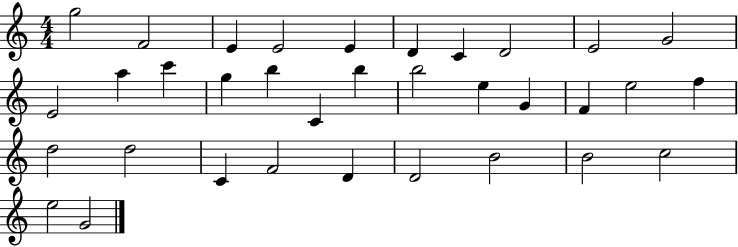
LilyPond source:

{
  \clef treble
  \numericTimeSignature
  \time 4/4
  \key c \major
  g''2 f'2 | e'4 e'2 e'4 | d'4 c'4 d'2 | e'2 g'2 | \break e'2 a''4 c'''4 | g''4 b''4 c'4 b''4 | b''2 e''4 g'4 | f'4 e''2 f''4 | \break d''2 d''2 | c'4 f'2 d'4 | d'2 b'2 | b'2 c''2 | \break e''2 g'2 | \bar "|."
}